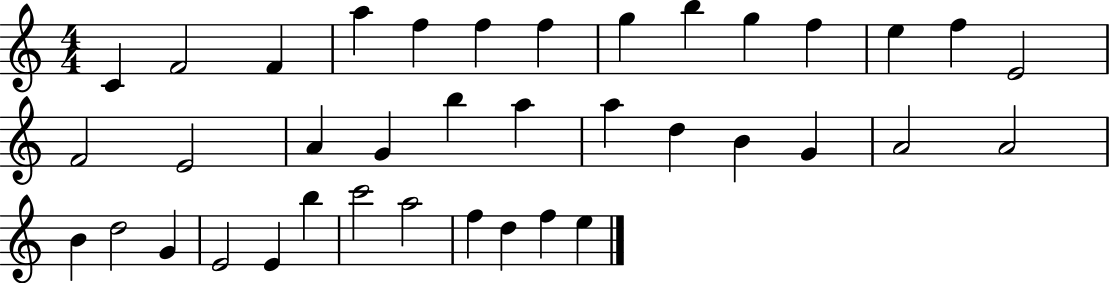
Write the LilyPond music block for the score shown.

{
  \clef treble
  \numericTimeSignature
  \time 4/4
  \key c \major
  c'4 f'2 f'4 | a''4 f''4 f''4 f''4 | g''4 b''4 g''4 f''4 | e''4 f''4 e'2 | \break f'2 e'2 | a'4 g'4 b''4 a''4 | a''4 d''4 b'4 g'4 | a'2 a'2 | \break b'4 d''2 g'4 | e'2 e'4 b''4 | c'''2 a''2 | f''4 d''4 f''4 e''4 | \break \bar "|."
}